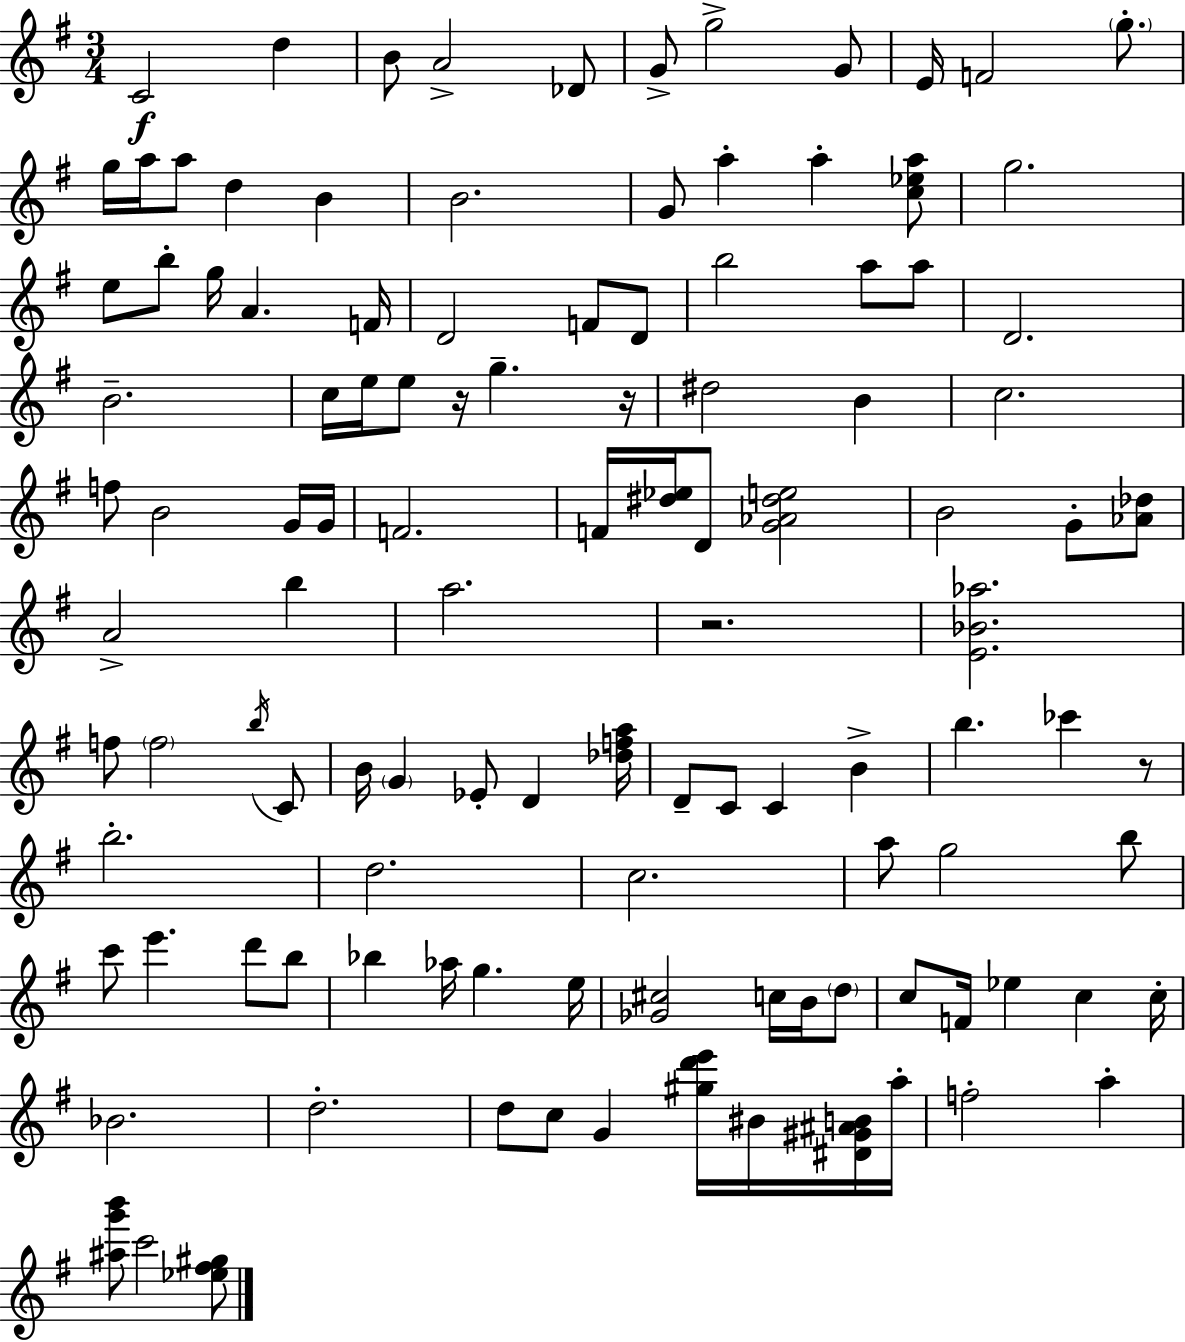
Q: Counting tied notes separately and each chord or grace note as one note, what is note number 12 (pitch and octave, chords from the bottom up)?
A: G5